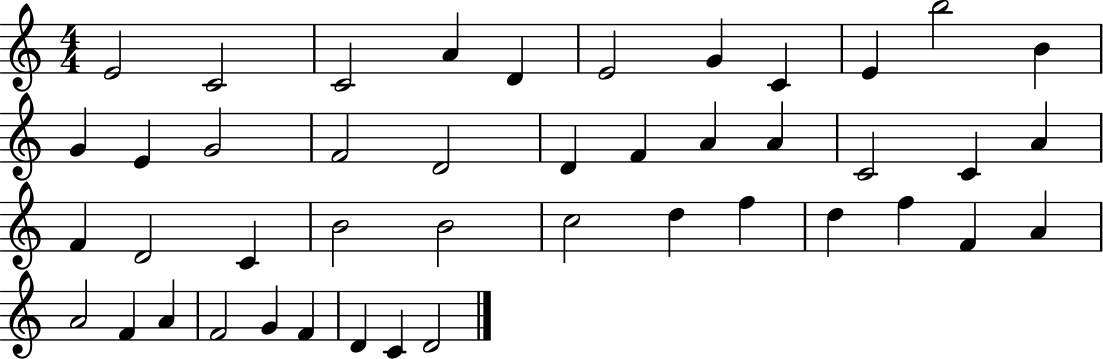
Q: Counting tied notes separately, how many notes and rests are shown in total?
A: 44